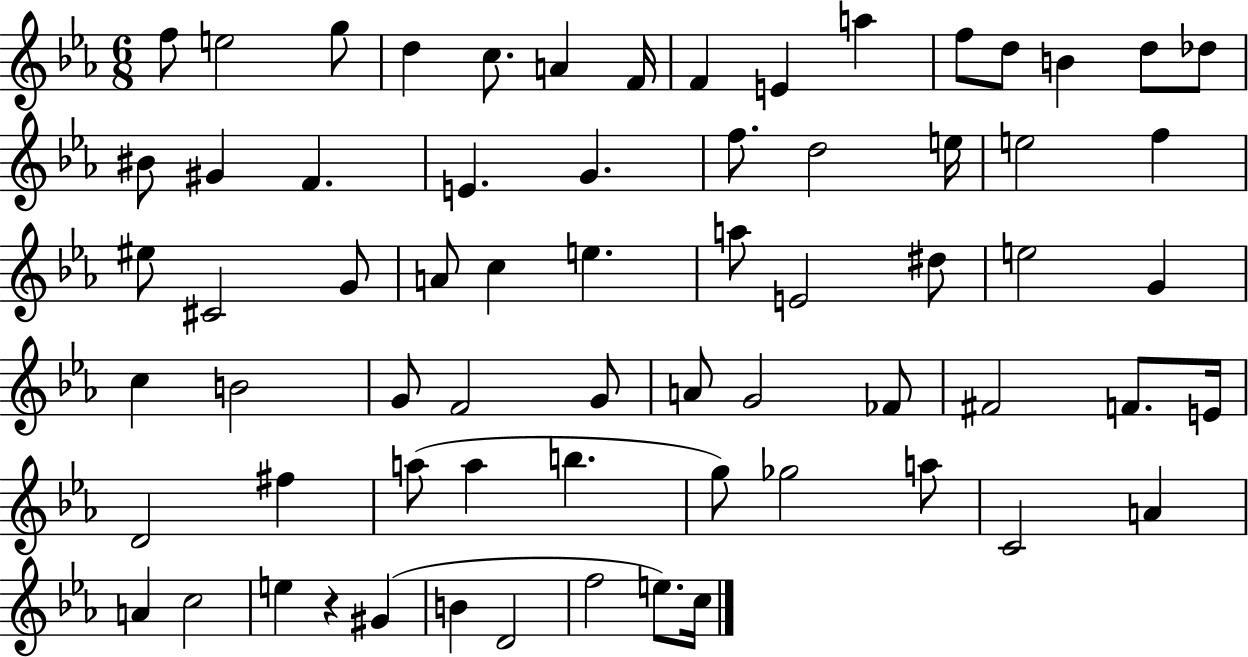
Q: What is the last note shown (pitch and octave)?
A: C5